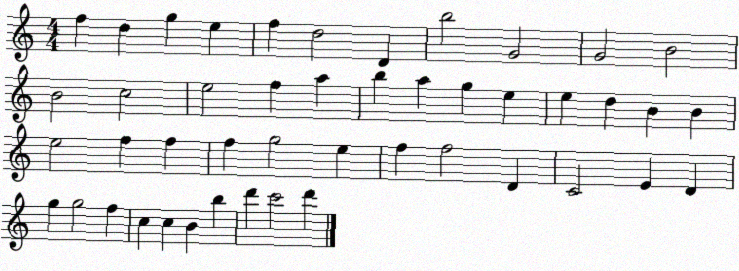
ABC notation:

X:1
T:
M:4/4
L:1/8
K:C
f2 d2 g2 e2 | f2 d4 D2 | b4 G4 | G4 B4 |
B4 c4 | e4 f2 a2 | b2 a2 g2 e2 | e2 d2 B2 B2 |
e4 f2 f2 | f2 g4 e2 | f2 f4 D2 | C4 E2 D2 |
g2 g4 f2 | c2 c2 B2 b2 | d'2 c'4 d'2 |]